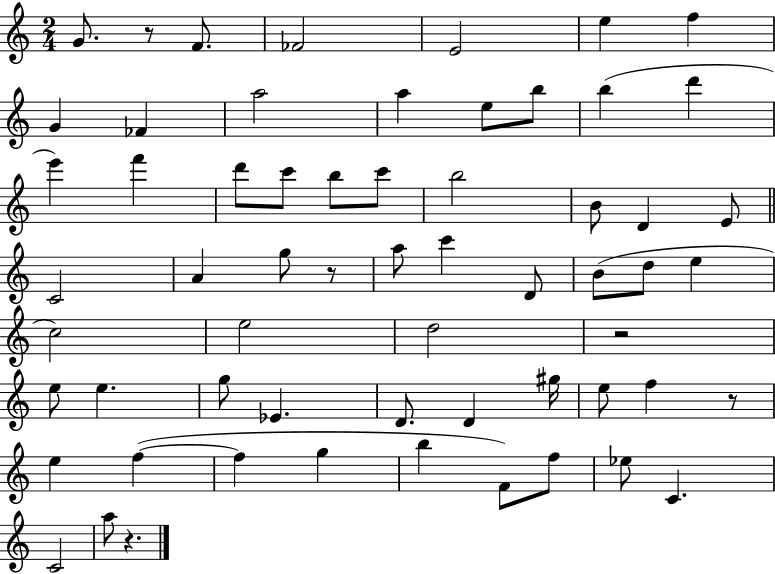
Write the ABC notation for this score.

X:1
T:
M:2/4
L:1/8
K:C
G3/2 z F3/2 | _F4 | E4 | e2 f2 |
G2 _F2 | a4 | a2 e b | (b2 d'2 |
e'2) f'2 | d' c' b c' | b4 | B D2 E ||
K:Am
C4 | A2 g z | a c'2 D | (B d e2 |
c4) | e4 | d4 | z4 |
e e3 | g _E3 | D3/2 D2 ^g/2 | e f2 z |
e2 (f2- | f2 g2 | b2 F) f | _e C3 |
C4 | a z3 |]